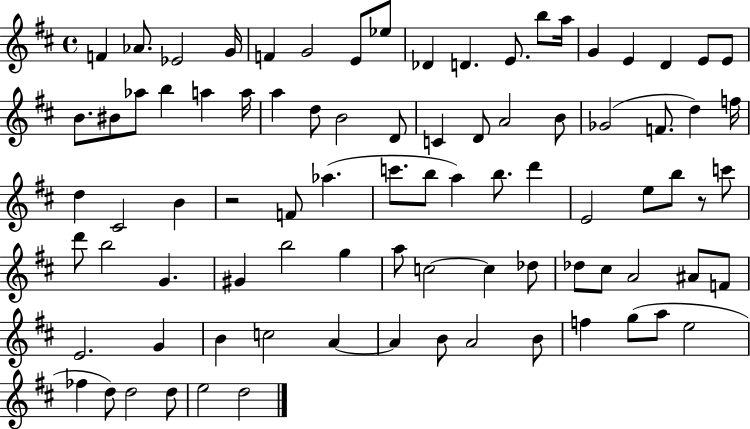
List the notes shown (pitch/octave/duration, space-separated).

F4/q Ab4/e. Eb4/h G4/s F4/q G4/h E4/e Eb5/e Db4/q D4/q. E4/e. B5/e A5/s G4/q E4/q D4/q E4/e E4/e B4/e. B#4/e Ab5/e B5/q A5/q A5/s A5/q D5/e B4/h D4/e C4/q D4/e A4/h B4/e Gb4/h F4/e. D5/q F5/s D5/q C#4/h B4/q R/h F4/e Ab5/q. C6/e. B5/e A5/q B5/e. D6/q E4/h E5/e B5/e R/e C6/e D6/e B5/h G4/q. G#4/q B5/h G5/q A5/e C5/h C5/q Db5/e Db5/e C#5/e A4/h A#4/e F4/e E4/h. G4/q B4/q C5/h A4/q A4/q B4/e A4/h B4/e F5/q G5/e A5/e E5/h Fb5/q D5/e D5/h D5/e E5/h D5/h